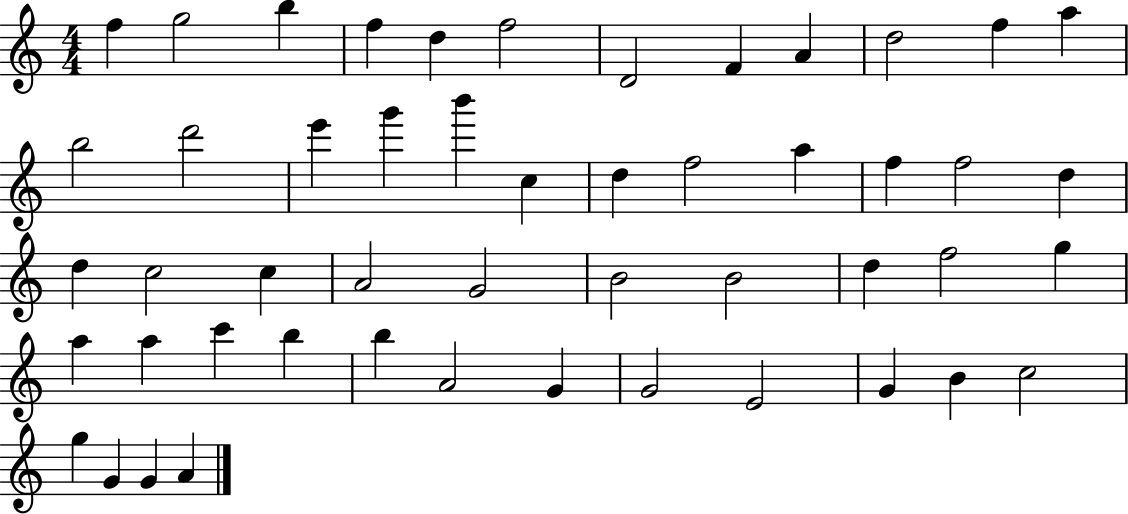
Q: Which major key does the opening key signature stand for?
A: C major